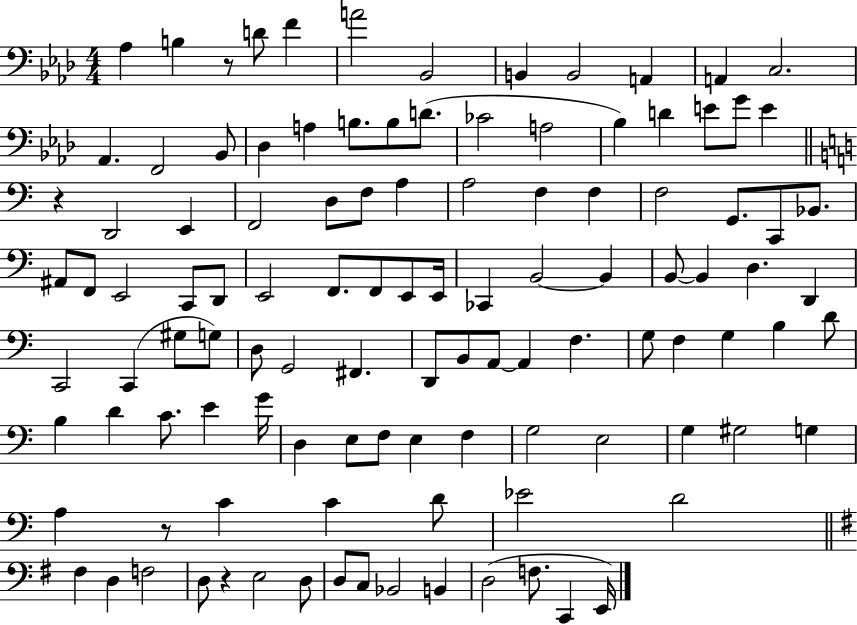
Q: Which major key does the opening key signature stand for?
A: Ab major